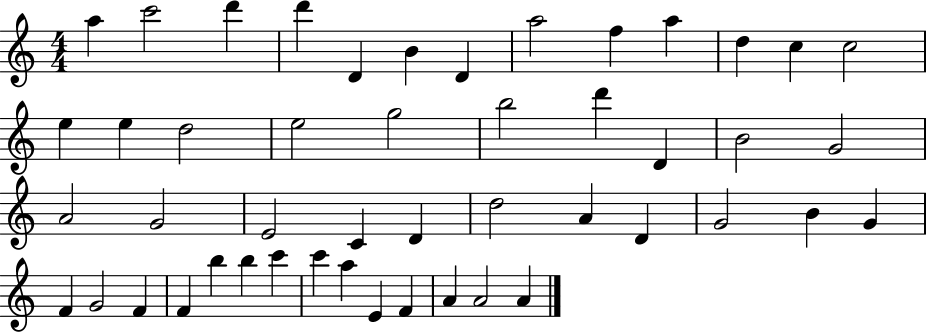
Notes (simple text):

A5/q C6/h D6/q D6/q D4/q B4/q D4/q A5/h F5/q A5/q D5/q C5/q C5/h E5/q E5/q D5/h E5/h G5/h B5/h D6/q D4/q B4/h G4/h A4/h G4/h E4/h C4/q D4/q D5/h A4/q D4/q G4/h B4/q G4/q F4/q G4/h F4/q F4/q B5/q B5/q C6/q C6/q A5/q E4/q F4/q A4/q A4/h A4/q